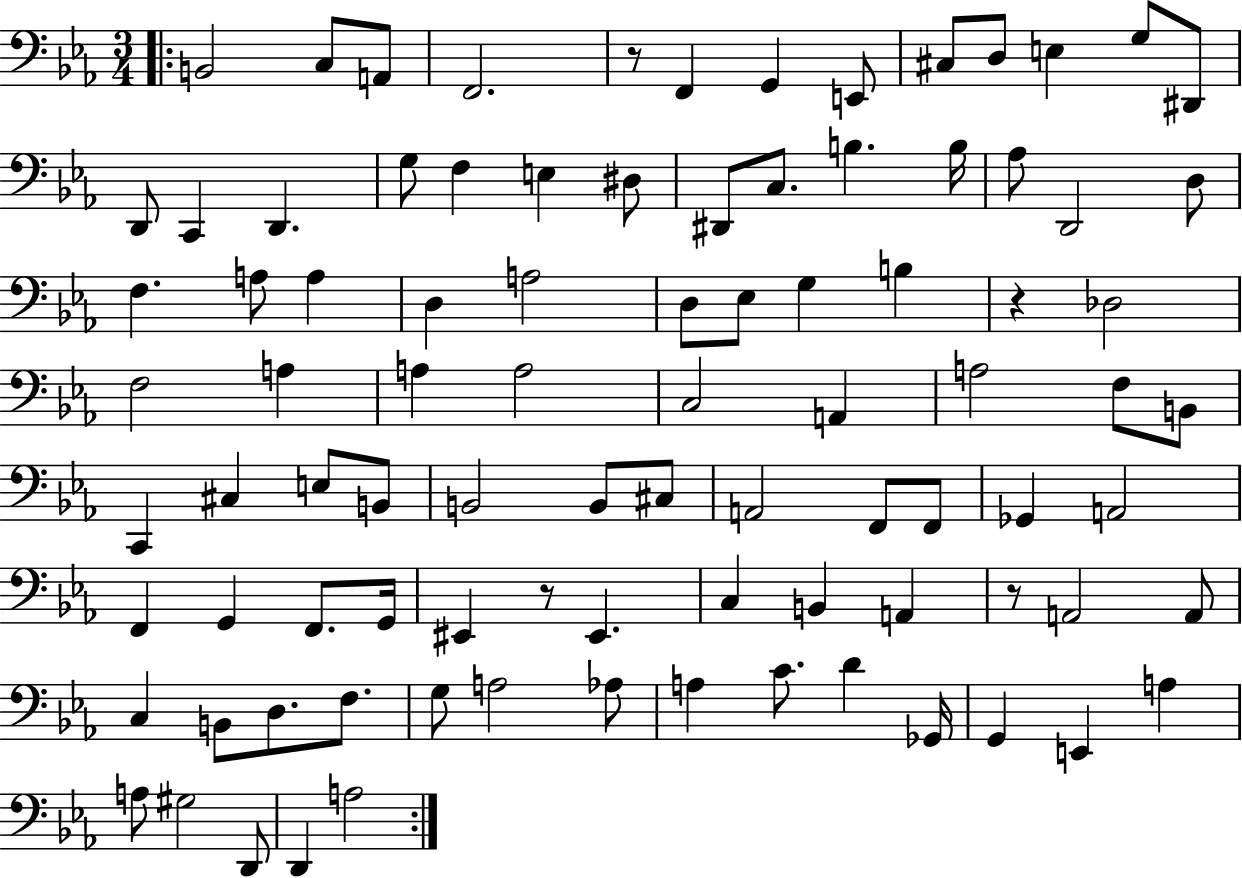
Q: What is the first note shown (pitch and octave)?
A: B2